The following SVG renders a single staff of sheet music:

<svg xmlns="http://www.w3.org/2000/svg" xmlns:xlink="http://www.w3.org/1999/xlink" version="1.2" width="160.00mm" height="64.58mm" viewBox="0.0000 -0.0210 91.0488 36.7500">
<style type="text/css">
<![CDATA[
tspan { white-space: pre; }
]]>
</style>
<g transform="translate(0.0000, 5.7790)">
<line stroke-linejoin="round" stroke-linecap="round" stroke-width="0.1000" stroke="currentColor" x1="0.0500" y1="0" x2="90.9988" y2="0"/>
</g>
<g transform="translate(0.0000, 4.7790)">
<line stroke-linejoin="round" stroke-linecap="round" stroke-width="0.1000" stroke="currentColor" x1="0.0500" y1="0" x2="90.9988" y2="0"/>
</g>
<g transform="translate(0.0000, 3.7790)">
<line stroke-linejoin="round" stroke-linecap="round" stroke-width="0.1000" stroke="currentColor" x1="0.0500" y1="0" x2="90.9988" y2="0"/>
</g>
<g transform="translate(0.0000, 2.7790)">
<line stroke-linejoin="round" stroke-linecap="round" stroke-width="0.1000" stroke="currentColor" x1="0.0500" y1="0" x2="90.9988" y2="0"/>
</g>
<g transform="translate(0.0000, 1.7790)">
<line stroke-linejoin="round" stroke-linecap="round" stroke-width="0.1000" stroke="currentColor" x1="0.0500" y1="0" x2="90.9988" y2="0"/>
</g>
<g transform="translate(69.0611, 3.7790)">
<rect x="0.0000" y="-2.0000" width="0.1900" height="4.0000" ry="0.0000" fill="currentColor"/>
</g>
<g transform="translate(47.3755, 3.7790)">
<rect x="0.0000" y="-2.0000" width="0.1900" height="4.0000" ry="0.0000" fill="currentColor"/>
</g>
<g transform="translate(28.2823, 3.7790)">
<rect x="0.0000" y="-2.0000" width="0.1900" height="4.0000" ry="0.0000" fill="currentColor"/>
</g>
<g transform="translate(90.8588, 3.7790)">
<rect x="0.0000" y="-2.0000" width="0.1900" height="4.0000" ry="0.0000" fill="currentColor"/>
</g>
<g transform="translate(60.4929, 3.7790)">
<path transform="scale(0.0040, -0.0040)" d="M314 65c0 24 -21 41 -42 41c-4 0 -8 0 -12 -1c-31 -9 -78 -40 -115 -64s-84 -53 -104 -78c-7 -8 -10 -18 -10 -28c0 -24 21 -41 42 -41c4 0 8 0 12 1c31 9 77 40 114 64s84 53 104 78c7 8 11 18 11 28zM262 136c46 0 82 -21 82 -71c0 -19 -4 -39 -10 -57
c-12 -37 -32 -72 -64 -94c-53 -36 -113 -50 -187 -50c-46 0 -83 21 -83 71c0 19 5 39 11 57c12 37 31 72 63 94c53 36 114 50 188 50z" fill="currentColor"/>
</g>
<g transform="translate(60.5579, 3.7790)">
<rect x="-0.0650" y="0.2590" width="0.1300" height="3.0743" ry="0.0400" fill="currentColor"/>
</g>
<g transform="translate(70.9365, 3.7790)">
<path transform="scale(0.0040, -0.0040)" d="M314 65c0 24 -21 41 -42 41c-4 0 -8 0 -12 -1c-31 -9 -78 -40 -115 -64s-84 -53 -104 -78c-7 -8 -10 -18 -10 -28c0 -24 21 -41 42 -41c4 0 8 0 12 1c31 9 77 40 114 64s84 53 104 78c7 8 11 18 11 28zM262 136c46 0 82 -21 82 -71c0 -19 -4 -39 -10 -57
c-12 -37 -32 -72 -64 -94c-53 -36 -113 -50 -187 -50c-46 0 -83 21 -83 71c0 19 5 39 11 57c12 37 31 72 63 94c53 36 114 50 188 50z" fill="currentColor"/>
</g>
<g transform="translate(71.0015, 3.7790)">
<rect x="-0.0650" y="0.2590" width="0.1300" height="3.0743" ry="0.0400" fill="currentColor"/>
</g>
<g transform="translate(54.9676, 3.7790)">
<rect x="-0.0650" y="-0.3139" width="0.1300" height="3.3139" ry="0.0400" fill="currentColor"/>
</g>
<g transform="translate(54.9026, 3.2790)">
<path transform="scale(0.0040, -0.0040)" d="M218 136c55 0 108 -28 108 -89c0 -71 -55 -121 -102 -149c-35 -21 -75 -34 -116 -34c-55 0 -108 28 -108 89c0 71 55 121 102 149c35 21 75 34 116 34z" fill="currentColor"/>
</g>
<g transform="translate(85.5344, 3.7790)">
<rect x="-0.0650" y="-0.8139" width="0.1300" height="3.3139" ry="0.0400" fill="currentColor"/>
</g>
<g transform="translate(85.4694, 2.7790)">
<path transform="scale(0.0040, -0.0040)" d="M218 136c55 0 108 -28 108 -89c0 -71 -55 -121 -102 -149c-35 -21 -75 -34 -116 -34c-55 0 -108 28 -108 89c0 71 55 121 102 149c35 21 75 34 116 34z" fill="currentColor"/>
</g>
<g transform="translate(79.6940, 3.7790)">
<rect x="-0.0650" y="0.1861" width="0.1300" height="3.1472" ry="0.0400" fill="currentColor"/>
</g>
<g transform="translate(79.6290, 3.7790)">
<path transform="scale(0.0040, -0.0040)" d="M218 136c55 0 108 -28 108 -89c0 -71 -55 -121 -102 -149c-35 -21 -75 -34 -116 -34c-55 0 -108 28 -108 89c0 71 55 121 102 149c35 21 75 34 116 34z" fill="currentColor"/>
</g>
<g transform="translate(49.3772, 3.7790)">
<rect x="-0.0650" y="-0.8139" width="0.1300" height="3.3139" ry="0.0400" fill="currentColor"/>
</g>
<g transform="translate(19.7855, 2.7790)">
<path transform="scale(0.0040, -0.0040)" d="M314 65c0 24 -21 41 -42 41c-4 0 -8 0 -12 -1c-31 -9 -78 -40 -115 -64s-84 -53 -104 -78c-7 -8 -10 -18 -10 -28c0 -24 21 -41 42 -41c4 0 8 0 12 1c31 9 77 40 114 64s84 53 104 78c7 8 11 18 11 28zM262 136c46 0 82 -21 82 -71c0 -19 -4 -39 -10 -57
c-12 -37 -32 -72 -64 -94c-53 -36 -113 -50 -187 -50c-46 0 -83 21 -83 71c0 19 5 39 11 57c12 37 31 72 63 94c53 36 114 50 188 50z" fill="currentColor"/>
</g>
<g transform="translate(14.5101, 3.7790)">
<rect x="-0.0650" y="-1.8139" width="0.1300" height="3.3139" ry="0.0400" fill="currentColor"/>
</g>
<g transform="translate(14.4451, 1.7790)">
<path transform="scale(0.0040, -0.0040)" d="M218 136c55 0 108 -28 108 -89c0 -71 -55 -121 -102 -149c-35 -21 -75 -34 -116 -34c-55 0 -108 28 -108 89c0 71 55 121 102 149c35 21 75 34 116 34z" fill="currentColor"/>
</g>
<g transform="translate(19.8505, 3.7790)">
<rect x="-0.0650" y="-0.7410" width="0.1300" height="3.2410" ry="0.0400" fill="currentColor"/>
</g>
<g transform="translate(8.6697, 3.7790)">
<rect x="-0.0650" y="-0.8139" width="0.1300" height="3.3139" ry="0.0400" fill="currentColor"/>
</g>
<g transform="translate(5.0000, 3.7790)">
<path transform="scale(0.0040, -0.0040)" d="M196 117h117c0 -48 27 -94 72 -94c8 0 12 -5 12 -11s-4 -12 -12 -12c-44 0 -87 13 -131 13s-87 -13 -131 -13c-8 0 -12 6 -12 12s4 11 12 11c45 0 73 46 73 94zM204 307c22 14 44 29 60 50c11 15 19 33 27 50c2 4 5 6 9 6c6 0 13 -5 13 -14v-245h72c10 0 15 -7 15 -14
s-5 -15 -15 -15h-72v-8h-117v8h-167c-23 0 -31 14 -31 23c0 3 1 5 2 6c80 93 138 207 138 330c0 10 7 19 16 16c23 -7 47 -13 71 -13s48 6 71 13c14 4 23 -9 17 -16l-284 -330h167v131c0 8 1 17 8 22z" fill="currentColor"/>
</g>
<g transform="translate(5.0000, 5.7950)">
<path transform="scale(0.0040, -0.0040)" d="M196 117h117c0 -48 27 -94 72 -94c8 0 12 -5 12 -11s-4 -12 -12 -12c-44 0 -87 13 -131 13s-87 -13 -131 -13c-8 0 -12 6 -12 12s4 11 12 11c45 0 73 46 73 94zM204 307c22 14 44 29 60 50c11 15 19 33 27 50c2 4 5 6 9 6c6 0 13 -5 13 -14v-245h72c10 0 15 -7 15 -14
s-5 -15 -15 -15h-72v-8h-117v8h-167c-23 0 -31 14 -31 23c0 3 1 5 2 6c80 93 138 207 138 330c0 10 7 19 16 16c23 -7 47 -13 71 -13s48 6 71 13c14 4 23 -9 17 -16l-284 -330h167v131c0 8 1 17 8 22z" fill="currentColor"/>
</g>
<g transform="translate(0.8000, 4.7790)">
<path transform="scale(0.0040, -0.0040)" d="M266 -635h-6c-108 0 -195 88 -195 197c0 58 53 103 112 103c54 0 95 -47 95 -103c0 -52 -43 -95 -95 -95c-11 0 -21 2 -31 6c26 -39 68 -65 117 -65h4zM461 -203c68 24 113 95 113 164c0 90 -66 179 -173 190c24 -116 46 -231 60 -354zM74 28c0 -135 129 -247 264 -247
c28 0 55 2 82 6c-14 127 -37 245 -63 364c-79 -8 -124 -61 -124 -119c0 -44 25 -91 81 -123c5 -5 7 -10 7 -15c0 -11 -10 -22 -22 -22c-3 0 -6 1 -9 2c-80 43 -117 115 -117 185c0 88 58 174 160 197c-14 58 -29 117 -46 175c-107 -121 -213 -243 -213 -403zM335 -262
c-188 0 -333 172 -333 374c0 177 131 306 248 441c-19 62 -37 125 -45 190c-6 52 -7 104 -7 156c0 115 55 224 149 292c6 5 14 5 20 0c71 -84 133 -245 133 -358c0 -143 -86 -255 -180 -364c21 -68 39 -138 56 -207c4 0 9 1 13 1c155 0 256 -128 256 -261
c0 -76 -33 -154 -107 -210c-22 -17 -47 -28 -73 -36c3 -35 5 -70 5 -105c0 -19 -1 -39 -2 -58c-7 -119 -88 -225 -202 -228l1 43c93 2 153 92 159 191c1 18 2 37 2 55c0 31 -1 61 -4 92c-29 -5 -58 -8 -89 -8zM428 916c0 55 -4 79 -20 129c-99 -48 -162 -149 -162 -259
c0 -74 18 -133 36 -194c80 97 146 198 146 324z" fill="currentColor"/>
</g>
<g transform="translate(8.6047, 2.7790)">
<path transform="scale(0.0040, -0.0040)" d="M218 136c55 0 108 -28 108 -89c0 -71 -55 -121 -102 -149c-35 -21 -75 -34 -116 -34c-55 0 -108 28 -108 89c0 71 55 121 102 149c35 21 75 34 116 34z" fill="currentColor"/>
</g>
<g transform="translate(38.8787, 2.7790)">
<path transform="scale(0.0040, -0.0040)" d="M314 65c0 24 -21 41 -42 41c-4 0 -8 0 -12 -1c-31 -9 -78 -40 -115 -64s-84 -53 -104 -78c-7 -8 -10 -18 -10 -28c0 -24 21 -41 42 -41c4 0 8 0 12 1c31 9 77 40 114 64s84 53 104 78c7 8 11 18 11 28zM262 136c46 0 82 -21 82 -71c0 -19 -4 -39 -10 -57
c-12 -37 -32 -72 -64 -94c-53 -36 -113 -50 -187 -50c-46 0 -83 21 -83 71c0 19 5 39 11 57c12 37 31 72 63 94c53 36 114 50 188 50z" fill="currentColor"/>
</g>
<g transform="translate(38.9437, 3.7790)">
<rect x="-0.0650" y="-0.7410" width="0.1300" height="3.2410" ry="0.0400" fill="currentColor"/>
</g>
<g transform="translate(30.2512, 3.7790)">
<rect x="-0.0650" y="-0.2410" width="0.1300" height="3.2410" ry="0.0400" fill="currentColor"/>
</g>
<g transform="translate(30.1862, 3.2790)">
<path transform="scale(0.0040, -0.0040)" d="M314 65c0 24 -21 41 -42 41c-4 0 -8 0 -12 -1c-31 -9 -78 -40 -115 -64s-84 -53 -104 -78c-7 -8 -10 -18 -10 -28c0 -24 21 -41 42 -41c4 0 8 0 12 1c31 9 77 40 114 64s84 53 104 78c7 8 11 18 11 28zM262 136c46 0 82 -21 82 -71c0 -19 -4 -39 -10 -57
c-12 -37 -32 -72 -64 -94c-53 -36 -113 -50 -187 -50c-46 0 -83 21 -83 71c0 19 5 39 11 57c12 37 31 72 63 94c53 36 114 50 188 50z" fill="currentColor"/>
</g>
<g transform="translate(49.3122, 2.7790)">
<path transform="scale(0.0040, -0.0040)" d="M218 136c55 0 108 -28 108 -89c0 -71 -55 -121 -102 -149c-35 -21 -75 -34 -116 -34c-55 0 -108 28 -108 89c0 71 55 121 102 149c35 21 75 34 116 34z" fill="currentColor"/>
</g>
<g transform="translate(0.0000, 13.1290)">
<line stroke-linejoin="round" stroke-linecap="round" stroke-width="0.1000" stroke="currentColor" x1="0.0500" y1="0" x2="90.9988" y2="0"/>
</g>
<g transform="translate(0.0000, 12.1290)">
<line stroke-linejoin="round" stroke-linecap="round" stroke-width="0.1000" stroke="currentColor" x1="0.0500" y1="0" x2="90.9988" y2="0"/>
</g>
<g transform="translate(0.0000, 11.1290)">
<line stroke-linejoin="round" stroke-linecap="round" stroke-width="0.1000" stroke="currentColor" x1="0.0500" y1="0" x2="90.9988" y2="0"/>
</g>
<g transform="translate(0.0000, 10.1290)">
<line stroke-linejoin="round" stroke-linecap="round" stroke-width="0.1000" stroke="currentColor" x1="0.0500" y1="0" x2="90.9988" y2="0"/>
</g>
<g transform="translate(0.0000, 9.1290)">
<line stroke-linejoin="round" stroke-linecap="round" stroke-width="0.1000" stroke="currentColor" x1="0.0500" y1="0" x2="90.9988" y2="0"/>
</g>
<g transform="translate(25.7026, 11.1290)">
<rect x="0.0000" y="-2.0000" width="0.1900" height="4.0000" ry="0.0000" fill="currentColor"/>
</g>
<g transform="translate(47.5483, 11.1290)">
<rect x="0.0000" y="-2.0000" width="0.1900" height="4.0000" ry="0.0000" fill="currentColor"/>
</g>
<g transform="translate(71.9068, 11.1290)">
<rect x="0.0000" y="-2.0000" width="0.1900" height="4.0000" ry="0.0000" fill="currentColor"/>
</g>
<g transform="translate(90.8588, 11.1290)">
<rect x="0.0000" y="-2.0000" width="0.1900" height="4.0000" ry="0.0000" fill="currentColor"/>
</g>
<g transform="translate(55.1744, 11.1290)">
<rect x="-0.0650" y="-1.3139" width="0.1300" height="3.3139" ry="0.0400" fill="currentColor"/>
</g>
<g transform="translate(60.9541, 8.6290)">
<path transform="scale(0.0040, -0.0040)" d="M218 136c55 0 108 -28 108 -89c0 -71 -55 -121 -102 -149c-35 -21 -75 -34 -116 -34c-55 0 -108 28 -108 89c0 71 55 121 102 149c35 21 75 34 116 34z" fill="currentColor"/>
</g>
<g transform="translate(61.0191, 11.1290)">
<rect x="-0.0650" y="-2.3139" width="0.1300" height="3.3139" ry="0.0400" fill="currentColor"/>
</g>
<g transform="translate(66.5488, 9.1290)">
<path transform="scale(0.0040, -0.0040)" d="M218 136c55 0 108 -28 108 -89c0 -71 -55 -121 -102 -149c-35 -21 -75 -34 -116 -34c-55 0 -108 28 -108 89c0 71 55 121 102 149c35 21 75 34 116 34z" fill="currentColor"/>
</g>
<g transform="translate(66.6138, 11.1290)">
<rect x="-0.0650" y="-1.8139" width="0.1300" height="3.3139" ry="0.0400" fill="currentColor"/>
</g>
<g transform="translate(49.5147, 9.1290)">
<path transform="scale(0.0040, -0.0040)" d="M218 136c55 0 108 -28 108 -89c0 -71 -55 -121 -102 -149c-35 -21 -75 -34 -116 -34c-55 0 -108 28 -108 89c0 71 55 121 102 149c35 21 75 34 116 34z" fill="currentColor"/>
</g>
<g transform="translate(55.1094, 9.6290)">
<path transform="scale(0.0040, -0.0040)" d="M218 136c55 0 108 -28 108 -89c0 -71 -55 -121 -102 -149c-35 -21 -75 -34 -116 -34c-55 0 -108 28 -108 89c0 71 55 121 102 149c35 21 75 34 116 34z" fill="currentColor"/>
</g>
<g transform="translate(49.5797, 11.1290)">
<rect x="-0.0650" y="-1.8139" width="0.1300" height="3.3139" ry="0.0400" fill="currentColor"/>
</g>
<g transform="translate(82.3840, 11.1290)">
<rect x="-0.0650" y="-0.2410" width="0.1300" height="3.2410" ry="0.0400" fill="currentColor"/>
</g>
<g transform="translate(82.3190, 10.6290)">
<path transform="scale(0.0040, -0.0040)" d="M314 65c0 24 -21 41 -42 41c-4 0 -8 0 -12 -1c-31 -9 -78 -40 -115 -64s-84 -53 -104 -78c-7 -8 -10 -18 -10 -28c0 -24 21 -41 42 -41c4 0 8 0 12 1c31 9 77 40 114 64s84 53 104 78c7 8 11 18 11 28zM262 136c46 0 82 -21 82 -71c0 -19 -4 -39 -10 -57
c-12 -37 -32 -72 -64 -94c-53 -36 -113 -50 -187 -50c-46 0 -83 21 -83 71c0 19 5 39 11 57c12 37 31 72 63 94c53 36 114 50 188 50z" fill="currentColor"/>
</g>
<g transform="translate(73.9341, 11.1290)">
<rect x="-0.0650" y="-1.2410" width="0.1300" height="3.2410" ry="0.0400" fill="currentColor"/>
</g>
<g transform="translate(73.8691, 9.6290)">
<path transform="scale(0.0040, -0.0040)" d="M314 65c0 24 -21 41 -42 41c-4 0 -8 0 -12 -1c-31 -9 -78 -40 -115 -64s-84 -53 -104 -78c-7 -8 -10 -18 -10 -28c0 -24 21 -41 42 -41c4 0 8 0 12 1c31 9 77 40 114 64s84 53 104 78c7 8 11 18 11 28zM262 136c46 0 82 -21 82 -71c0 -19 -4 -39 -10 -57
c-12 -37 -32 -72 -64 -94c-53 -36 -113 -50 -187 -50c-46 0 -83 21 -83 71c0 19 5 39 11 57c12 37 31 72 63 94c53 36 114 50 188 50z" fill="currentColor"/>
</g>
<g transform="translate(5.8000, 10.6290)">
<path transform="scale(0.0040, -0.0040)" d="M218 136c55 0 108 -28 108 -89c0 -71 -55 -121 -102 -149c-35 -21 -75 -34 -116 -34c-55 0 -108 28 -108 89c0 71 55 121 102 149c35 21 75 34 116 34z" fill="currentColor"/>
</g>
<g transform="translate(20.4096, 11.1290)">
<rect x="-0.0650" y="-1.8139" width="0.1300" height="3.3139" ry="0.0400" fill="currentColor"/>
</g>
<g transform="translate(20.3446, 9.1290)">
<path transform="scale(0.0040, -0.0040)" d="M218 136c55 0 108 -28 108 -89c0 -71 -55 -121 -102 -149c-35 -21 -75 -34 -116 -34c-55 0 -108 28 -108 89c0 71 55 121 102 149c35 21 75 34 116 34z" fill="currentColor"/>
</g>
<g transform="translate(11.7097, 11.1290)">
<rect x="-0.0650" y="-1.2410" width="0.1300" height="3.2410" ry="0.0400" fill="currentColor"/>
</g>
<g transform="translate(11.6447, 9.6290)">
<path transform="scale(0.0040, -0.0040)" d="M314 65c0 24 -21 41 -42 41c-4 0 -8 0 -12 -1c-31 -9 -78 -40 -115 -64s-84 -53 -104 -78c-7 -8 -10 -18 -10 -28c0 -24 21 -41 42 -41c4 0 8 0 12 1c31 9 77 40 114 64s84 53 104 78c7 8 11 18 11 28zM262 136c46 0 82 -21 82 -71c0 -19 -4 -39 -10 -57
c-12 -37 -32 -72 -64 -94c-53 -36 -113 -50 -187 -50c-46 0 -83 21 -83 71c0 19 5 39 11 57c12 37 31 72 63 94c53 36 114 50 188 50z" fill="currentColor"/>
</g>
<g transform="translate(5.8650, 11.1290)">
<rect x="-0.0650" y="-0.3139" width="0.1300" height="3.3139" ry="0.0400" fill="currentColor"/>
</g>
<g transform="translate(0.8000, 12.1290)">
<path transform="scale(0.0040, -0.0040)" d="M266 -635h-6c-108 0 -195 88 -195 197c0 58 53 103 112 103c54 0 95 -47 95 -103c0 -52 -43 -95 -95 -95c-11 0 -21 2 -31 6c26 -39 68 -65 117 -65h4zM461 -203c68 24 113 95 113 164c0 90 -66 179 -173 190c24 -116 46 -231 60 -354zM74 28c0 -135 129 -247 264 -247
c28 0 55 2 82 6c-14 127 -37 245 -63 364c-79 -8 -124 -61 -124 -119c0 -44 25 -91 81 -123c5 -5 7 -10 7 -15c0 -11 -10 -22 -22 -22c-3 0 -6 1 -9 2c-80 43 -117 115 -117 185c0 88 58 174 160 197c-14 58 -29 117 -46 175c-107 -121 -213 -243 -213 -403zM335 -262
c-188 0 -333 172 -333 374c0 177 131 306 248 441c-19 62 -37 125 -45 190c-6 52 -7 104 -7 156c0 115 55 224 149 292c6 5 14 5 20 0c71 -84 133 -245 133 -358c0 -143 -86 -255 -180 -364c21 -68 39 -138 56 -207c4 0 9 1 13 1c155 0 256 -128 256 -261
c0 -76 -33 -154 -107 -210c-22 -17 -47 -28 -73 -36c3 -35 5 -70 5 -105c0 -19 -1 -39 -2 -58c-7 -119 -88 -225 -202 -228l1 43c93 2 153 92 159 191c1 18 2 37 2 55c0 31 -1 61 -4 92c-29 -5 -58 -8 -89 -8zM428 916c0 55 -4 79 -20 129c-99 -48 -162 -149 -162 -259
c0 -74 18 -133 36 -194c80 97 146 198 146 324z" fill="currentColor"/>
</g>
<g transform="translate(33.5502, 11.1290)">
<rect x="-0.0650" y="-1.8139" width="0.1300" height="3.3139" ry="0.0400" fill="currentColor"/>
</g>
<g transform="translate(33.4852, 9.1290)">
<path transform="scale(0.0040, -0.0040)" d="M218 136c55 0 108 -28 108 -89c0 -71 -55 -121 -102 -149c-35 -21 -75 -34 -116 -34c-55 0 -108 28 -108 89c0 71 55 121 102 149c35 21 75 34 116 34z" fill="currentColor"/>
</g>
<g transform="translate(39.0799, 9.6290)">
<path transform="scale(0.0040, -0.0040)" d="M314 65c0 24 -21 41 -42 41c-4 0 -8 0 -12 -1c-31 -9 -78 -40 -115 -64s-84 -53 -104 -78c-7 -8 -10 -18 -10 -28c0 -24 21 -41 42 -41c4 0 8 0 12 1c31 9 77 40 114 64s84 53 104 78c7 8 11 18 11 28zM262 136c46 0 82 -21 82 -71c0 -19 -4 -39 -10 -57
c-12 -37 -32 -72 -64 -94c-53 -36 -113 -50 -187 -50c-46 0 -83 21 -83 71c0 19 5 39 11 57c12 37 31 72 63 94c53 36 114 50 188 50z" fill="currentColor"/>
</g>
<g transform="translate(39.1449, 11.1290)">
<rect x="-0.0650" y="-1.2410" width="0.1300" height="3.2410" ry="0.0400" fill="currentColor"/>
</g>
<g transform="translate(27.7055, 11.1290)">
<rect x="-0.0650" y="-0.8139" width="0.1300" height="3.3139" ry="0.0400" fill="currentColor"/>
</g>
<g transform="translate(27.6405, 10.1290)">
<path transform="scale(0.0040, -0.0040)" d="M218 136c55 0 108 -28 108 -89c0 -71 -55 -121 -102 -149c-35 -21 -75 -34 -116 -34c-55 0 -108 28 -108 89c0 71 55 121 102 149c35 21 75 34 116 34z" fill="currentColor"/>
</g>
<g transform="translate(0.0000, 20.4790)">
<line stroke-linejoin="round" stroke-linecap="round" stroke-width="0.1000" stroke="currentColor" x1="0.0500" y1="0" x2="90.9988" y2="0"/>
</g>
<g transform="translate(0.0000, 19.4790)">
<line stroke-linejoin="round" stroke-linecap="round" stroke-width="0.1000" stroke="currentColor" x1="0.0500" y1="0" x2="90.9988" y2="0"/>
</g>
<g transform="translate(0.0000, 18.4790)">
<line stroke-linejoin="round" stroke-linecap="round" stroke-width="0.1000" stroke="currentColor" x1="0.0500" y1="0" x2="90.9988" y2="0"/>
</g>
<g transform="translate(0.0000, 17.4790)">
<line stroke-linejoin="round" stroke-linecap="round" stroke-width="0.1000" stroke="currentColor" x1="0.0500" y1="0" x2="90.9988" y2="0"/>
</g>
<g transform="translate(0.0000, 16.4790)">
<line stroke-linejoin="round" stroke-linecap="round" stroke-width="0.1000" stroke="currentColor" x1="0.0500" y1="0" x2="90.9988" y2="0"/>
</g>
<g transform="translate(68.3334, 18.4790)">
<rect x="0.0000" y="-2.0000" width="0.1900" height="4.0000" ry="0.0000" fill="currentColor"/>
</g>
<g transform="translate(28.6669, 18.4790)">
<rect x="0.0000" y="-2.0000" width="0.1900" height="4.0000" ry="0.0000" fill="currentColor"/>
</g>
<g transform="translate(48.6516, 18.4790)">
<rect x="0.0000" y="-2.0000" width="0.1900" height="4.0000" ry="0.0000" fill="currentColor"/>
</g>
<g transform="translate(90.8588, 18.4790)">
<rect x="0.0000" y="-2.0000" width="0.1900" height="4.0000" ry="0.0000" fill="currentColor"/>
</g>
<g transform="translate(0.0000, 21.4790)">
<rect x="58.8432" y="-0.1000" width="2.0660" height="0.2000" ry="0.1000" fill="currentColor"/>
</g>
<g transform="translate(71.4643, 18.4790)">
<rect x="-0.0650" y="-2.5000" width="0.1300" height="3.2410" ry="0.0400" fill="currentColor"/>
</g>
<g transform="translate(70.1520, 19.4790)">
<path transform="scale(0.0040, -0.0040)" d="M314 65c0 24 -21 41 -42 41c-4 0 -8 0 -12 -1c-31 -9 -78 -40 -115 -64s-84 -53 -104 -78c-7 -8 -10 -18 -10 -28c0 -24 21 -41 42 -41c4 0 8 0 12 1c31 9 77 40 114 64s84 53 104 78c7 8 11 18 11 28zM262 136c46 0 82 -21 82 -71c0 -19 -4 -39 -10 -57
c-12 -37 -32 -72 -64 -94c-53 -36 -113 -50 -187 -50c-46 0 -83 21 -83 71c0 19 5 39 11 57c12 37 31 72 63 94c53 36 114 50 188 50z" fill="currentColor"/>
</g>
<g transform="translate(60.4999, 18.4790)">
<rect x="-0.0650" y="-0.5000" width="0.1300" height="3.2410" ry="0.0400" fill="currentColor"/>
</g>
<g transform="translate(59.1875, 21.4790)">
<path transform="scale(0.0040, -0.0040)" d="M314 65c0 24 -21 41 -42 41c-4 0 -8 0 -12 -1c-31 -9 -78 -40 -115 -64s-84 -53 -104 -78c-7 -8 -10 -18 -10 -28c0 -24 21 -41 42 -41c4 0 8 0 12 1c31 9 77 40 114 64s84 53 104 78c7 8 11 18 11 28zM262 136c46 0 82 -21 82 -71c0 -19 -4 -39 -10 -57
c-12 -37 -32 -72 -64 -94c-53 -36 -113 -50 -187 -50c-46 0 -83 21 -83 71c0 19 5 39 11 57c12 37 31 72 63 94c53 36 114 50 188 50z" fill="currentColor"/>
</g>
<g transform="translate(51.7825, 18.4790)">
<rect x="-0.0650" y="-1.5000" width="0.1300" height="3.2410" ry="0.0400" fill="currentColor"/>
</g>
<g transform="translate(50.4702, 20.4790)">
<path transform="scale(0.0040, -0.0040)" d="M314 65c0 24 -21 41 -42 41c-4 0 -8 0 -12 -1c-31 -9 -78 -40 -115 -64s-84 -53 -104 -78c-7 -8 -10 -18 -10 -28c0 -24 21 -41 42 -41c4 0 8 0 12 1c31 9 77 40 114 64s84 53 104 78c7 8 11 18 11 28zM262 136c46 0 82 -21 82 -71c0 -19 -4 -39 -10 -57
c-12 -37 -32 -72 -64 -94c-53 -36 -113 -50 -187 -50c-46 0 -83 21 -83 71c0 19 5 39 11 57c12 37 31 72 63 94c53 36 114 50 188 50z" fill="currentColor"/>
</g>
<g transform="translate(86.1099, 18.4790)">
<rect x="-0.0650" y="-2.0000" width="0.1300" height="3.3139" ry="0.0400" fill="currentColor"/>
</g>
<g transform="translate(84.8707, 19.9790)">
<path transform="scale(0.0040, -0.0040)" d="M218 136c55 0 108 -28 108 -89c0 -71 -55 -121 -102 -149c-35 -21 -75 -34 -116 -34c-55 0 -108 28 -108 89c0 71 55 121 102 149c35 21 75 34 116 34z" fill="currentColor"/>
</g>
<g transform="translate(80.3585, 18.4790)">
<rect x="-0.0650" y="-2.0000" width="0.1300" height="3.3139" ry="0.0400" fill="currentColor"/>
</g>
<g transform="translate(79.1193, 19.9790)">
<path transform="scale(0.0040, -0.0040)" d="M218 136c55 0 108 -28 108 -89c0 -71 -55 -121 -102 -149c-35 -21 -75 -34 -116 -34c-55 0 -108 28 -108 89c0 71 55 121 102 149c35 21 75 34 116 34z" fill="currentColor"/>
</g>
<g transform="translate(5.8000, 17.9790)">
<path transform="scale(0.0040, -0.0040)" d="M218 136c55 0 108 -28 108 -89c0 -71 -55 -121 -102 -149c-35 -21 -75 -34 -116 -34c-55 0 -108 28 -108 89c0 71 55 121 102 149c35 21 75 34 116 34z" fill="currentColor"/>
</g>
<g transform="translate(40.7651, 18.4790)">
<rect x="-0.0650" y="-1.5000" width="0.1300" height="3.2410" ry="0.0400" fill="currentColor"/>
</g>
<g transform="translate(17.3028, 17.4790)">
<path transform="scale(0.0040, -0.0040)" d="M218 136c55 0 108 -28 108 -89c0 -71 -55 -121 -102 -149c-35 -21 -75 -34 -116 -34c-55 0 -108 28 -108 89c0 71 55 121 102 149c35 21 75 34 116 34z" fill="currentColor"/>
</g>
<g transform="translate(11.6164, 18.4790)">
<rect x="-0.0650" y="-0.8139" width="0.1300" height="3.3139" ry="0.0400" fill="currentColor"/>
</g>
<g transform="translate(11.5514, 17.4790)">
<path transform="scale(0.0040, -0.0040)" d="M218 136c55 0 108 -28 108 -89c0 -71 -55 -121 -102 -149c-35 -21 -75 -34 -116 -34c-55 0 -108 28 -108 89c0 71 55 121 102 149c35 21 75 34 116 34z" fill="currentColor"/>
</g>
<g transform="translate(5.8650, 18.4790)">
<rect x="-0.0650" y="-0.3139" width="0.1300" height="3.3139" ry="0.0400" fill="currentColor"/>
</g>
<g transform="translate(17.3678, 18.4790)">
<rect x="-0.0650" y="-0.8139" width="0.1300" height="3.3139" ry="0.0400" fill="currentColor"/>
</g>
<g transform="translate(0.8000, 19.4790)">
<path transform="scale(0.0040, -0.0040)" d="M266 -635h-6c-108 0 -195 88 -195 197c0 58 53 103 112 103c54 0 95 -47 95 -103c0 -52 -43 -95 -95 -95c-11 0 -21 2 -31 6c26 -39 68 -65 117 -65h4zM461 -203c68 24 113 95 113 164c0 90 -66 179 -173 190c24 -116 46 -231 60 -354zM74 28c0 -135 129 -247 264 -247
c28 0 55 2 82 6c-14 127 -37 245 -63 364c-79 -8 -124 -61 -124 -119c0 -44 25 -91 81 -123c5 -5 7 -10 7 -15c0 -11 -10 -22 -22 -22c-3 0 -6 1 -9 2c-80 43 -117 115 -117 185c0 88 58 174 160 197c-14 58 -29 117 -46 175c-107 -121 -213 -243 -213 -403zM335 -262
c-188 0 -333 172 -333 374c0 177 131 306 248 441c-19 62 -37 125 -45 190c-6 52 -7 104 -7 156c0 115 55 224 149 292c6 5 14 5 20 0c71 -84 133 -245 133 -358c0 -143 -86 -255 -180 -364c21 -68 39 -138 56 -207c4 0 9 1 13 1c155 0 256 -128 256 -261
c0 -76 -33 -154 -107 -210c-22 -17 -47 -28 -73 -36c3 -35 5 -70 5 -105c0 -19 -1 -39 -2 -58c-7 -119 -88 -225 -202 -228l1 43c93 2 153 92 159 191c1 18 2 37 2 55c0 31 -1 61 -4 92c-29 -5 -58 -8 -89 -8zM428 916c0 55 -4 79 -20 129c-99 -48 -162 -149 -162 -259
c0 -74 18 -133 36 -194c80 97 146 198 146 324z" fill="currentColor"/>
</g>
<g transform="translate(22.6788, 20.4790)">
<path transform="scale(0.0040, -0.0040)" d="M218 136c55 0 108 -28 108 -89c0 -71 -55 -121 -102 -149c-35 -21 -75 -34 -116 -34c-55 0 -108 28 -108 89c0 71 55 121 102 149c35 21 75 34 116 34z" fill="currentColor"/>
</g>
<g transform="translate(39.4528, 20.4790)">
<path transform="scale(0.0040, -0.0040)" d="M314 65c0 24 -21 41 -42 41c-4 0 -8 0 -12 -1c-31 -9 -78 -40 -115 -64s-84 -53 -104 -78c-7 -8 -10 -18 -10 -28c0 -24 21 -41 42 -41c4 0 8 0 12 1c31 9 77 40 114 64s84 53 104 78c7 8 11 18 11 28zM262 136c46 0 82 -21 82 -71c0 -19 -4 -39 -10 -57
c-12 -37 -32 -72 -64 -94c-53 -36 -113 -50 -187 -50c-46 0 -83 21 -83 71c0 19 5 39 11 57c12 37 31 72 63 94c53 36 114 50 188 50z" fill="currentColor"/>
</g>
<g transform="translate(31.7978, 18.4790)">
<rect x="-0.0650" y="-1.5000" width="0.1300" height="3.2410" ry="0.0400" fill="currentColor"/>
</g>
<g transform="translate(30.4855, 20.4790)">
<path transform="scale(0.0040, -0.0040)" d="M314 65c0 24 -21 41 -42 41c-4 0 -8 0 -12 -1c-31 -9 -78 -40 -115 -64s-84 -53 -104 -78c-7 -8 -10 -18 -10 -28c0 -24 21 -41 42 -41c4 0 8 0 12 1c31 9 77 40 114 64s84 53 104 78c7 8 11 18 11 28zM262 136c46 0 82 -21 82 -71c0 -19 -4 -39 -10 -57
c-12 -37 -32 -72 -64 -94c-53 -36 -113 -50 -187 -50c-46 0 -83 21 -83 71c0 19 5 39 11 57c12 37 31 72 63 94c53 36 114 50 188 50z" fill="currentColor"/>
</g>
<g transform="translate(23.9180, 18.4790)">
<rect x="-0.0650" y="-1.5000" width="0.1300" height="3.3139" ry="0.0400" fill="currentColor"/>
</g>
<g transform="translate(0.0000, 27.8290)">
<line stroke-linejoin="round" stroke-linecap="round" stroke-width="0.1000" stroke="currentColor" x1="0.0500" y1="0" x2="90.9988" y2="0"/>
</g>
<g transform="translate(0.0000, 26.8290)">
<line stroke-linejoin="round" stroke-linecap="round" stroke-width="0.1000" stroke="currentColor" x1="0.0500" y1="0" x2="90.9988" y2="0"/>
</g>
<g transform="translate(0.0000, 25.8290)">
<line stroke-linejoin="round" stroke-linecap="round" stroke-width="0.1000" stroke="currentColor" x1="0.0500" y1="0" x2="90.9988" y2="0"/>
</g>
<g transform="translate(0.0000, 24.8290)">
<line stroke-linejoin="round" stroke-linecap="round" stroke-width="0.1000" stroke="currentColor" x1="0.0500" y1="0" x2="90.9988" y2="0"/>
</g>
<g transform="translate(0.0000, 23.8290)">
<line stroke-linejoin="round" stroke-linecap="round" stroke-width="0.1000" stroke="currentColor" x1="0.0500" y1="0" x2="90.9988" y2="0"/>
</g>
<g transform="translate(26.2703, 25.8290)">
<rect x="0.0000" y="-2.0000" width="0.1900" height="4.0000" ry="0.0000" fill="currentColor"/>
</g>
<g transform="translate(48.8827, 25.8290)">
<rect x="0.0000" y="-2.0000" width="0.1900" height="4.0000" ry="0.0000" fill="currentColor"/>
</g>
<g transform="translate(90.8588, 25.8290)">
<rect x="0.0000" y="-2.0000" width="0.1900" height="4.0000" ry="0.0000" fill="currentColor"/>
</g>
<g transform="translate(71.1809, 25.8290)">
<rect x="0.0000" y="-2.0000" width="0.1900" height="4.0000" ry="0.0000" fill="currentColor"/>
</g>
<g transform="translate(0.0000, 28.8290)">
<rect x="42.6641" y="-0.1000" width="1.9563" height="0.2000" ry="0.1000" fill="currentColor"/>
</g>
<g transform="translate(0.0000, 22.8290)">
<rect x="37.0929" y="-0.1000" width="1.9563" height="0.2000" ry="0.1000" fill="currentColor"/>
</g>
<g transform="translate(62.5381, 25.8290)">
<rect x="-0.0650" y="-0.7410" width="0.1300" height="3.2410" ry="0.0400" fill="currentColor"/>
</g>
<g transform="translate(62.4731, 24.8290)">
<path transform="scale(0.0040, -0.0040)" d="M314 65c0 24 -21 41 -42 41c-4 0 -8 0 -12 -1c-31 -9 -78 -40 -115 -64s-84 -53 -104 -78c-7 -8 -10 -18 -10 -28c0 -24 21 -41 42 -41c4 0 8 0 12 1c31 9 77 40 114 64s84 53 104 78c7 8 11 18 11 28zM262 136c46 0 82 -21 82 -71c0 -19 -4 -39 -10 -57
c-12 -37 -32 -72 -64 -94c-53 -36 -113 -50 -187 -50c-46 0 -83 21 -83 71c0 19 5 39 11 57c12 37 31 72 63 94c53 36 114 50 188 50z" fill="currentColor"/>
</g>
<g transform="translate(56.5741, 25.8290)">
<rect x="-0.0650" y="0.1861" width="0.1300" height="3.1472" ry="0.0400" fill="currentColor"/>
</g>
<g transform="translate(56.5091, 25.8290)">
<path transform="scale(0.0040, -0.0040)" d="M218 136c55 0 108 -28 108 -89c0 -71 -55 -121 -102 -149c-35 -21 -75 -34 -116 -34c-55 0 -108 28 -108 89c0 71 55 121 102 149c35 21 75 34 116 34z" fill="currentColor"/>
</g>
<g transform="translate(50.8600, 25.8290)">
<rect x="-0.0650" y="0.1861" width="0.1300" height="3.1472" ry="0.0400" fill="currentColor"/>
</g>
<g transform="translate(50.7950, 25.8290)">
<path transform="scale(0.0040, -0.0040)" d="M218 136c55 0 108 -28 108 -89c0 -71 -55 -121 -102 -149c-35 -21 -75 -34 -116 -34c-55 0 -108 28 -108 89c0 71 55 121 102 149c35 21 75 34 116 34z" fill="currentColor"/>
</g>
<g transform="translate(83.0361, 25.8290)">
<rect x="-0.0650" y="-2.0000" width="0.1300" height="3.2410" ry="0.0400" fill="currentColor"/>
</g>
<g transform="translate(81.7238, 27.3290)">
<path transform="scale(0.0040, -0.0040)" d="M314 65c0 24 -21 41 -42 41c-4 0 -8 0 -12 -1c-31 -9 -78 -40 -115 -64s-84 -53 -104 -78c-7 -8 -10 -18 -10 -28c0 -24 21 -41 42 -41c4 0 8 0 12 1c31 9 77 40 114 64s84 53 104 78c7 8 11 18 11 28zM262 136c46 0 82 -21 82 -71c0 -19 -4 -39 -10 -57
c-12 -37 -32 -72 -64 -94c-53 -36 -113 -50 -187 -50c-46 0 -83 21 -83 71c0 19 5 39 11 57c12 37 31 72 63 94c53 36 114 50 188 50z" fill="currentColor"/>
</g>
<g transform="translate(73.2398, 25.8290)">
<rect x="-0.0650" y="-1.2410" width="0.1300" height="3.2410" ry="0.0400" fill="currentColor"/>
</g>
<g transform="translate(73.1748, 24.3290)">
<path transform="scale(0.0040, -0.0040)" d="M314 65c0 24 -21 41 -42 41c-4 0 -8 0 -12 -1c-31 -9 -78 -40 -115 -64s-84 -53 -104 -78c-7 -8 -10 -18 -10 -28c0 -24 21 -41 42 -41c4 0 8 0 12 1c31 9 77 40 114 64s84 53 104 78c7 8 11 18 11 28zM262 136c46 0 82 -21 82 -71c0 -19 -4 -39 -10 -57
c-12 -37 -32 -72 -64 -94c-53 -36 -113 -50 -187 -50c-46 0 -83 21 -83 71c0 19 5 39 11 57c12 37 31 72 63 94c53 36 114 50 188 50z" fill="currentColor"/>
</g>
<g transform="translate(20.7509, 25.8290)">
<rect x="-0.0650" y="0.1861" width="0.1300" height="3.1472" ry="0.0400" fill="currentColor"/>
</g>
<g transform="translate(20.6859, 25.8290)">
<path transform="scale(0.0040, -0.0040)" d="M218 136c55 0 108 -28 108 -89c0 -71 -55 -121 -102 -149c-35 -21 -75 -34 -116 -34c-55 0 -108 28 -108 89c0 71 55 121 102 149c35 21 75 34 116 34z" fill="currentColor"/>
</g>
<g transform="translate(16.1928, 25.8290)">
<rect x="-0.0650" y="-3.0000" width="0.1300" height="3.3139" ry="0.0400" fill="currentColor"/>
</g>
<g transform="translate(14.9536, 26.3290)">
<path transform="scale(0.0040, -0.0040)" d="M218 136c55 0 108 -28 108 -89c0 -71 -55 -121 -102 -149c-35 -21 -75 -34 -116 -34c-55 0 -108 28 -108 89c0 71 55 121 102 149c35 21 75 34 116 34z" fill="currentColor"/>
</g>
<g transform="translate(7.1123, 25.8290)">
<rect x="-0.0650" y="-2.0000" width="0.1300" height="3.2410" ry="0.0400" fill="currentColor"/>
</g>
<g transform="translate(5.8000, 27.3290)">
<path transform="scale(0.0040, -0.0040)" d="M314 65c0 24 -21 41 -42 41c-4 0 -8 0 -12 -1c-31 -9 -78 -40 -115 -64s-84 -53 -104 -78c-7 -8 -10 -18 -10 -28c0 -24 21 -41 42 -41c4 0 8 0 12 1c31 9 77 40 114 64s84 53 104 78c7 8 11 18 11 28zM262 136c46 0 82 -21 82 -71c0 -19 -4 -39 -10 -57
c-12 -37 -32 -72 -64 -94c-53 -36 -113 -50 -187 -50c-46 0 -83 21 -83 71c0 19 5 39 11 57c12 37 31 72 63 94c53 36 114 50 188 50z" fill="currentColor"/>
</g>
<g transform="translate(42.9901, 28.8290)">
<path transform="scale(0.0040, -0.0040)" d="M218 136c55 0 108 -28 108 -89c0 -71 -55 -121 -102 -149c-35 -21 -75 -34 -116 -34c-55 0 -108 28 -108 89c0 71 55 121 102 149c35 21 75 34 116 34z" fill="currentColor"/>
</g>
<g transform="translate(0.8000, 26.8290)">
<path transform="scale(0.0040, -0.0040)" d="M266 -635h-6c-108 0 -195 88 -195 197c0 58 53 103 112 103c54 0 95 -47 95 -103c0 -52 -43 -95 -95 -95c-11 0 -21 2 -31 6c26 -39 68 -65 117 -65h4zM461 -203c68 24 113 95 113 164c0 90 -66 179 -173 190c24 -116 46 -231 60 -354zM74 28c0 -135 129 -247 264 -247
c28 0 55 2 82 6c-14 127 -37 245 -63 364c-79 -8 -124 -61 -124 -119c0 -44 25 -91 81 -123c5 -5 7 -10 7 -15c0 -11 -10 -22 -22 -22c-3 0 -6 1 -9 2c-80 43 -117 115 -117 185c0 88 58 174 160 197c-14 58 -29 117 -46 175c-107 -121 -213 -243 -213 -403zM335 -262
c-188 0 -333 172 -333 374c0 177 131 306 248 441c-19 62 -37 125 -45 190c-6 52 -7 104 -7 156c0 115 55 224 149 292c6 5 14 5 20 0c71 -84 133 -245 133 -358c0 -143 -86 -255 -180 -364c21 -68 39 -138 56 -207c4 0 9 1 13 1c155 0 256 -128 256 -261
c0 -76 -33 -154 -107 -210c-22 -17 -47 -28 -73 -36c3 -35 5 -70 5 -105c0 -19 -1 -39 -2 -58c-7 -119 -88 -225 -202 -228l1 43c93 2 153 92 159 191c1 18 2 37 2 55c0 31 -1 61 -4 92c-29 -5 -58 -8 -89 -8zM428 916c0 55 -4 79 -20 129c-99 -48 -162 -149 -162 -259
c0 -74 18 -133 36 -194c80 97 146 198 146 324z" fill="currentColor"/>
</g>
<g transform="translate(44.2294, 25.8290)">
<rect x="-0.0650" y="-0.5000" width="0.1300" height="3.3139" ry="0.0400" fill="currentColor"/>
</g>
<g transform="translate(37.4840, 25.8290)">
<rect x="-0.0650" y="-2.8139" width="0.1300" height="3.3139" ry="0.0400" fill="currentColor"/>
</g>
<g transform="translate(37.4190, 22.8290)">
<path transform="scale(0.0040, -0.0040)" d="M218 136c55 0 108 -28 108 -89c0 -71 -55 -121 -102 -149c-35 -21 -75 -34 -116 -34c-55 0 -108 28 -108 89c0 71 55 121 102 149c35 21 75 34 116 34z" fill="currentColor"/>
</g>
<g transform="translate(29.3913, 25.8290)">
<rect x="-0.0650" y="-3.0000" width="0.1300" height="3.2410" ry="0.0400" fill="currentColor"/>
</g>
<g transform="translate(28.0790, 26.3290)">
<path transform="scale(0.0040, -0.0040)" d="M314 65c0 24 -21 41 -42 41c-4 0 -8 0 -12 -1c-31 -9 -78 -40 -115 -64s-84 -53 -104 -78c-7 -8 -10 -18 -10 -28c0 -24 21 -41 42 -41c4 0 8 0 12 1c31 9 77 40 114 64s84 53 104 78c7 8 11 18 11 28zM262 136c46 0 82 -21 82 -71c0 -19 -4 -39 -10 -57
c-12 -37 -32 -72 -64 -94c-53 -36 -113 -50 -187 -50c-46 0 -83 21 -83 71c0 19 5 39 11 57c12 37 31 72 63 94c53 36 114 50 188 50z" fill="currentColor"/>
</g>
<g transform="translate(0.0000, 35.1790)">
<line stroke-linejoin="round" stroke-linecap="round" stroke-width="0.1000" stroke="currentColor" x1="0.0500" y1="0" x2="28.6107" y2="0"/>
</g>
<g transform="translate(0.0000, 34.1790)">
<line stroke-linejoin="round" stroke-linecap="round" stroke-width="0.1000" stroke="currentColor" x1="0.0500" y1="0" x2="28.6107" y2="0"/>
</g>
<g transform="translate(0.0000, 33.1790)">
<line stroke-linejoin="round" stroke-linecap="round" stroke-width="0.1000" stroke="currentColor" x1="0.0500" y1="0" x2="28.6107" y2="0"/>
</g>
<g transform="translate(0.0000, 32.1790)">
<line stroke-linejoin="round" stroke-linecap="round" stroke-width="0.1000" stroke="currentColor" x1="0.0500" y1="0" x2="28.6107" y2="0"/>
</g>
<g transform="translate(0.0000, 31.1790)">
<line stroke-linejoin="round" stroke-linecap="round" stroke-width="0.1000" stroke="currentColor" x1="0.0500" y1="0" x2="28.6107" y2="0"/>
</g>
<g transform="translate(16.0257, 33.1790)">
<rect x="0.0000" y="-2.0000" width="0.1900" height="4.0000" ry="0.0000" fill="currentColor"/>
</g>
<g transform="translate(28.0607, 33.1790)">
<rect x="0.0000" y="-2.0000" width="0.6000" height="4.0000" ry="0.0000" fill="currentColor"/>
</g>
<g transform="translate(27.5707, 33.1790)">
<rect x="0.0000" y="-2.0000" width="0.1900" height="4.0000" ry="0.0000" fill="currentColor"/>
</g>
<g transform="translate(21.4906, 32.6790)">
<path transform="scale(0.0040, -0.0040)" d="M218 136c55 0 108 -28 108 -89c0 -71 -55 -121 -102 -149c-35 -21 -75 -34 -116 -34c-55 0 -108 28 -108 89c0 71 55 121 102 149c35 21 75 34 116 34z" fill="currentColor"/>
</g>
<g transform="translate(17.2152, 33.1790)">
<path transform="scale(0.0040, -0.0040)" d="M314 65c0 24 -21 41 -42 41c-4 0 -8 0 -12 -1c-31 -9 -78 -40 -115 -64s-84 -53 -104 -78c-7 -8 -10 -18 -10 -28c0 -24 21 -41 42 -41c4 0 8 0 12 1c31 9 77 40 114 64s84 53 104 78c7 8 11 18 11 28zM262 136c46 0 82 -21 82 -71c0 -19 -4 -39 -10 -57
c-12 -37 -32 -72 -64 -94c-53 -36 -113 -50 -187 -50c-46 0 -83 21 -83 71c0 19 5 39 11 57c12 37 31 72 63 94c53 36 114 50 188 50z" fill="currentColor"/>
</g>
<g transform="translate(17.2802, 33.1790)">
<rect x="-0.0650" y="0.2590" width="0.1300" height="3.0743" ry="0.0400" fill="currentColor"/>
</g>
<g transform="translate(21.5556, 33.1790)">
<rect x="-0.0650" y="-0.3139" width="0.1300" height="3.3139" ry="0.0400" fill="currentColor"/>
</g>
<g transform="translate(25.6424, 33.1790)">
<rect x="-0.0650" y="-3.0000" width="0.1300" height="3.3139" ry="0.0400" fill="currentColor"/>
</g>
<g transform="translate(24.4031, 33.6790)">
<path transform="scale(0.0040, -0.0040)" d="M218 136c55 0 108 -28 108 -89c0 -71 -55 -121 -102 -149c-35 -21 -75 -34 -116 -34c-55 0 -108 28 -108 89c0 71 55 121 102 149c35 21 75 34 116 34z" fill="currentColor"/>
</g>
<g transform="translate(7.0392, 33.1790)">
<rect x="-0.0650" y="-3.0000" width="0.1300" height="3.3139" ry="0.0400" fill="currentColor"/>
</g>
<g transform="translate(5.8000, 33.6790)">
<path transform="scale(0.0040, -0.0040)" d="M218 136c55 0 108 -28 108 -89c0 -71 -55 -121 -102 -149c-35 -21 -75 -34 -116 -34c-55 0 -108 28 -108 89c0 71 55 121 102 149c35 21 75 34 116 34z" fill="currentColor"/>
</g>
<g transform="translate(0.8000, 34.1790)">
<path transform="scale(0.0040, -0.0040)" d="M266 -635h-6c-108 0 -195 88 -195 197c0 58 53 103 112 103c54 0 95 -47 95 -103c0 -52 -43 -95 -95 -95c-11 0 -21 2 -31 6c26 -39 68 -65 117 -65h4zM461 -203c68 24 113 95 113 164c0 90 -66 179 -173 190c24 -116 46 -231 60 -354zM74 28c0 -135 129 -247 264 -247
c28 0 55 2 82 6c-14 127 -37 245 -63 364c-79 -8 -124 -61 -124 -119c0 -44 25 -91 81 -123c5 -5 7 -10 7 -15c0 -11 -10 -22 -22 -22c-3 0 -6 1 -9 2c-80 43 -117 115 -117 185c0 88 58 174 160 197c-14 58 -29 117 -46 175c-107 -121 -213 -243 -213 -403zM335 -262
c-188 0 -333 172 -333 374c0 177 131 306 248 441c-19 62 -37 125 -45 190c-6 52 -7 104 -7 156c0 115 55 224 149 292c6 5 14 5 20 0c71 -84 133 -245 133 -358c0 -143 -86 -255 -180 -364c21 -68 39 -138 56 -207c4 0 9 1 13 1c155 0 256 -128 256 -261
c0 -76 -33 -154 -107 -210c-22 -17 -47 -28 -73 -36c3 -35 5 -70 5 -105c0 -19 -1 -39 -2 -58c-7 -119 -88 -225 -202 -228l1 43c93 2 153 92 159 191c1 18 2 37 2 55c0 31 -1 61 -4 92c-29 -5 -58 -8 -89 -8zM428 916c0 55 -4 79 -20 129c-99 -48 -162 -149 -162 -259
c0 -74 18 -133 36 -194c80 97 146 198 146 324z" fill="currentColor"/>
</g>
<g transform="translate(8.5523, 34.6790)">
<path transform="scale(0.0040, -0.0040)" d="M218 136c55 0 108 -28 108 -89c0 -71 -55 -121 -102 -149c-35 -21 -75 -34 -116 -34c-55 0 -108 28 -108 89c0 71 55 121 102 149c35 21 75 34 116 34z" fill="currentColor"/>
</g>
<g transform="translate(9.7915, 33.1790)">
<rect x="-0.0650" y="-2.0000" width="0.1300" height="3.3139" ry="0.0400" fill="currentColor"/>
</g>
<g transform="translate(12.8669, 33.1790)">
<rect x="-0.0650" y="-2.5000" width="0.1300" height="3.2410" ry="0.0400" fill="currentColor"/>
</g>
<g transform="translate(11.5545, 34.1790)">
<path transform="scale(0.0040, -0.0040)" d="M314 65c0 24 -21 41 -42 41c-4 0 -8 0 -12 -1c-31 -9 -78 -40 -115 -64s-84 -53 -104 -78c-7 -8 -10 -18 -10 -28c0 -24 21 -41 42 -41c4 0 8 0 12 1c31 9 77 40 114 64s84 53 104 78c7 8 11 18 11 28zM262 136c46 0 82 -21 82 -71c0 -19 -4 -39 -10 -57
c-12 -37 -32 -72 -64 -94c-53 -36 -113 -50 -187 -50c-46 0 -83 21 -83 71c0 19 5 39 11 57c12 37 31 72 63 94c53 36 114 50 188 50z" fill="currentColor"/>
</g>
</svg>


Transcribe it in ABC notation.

X:1
T:
M:4/4
L:1/8
K:C
d2 f2 d4 | c4 d4 | d2 c2 B4 | B4 B2 d2 |
c2 e4 f2 | d2 f2 e4 | f2 e2 g2 f2 | e4 c4 |
c2 d2 d2 E2 | E4 E4 | E4 C4 | G4 F2 F2 |
F4 A2 B2 | A4 a2 C2 | B2 B2 d4 | e4 F4 |
A2 F2 G4 | B4 c2 A2 |]